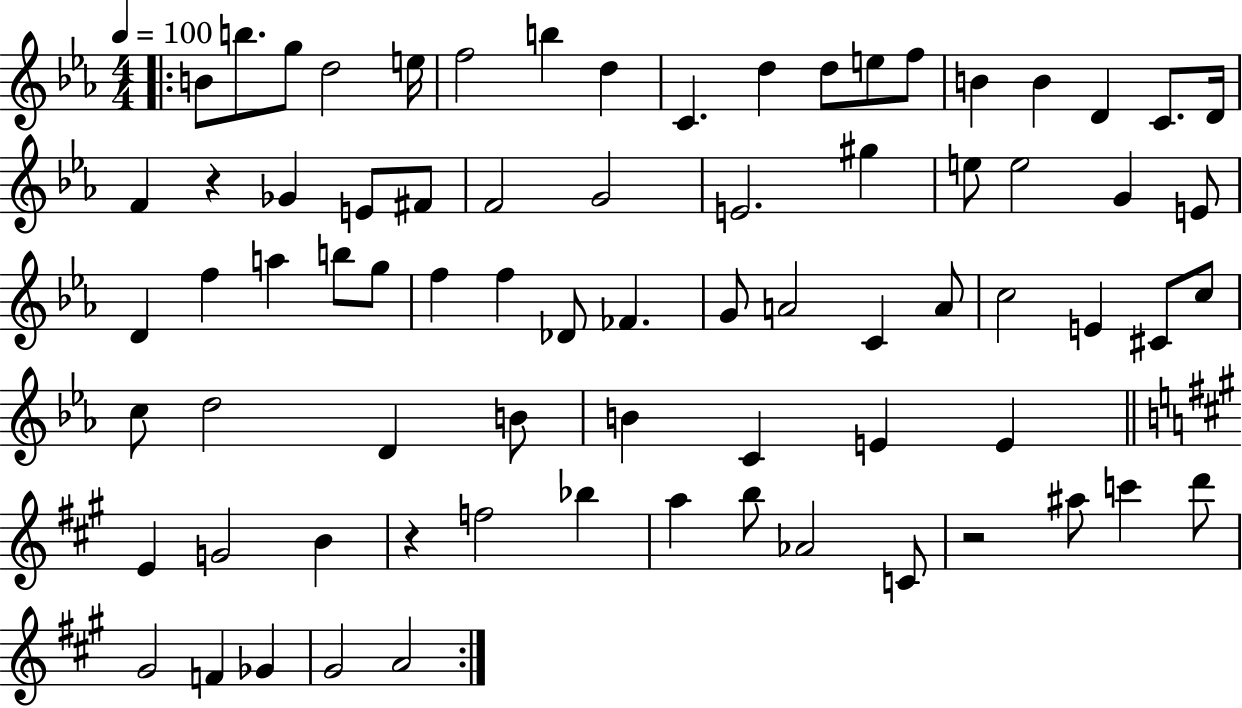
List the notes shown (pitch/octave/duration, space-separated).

B4/e B5/e. G5/e D5/h E5/s F5/h B5/q D5/q C4/q. D5/q D5/e E5/e F5/e B4/q B4/q D4/q C4/e. D4/s F4/q R/q Gb4/q E4/e F#4/e F4/h G4/h E4/h. G#5/q E5/e E5/h G4/q E4/e D4/q F5/q A5/q B5/e G5/e F5/q F5/q Db4/e Fb4/q. G4/e A4/h C4/q A4/e C5/h E4/q C#4/e C5/e C5/e D5/h D4/q B4/e B4/q C4/q E4/q E4/q E4/q G4/h B4/q R/q F5/h Bb5/q A5/q B5/e Ab4/h C4/e R/h A#5/e C6/q D6/e G#4/h F4/q Gb4/q G#4/h A4/h